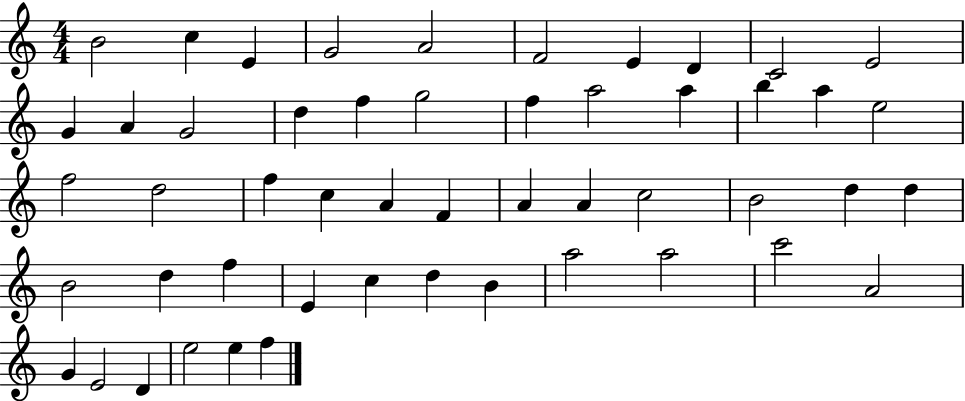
X:1
T:
M:4/4
L:1/8
K:C
B4 c2 E2 | G4 A4 | F4 E2 D2 | C4 E4 |
G2 A2 G4 | d2 f2 g4 | f2 a4 a2 | b2 a2 e4 |
f4 d4 | f2 c2 A2 F2 | A2 A2 c4 | B4 d2 d2 |
B4 d2 f2 | E2 c2 d2 B2 | a4 a4 | c'4 A4 |
G2 E4 D2 | e4 e2 f2 |]